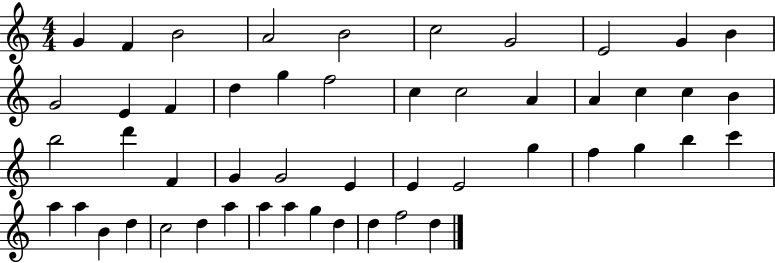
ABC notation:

X:1
T:
M:4/4
L:1/8
K:C
G2 F2 B4 | A4 B4 | c4 G4 | E4 G2 B2 |
G4 E2 F2 | d2 g2 f4 | c2 c4 A2 | A2 c2 c2 B2 |
b4 d'2 F2 | G2 G4 E2 | E2 E4 g2 | f2 g2 b2 c'2 |
a2 a2 B2 d2 | c4 d2 a2 | a2 a2 g2 d2 | d2 f4 d2 |]